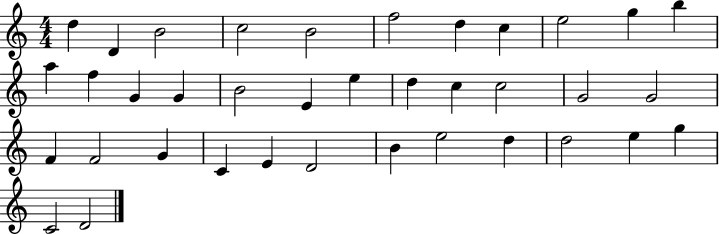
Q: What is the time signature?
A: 4/4